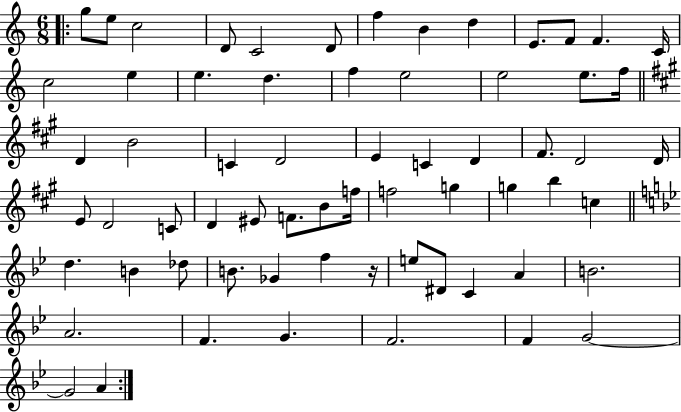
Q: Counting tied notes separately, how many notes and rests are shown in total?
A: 65